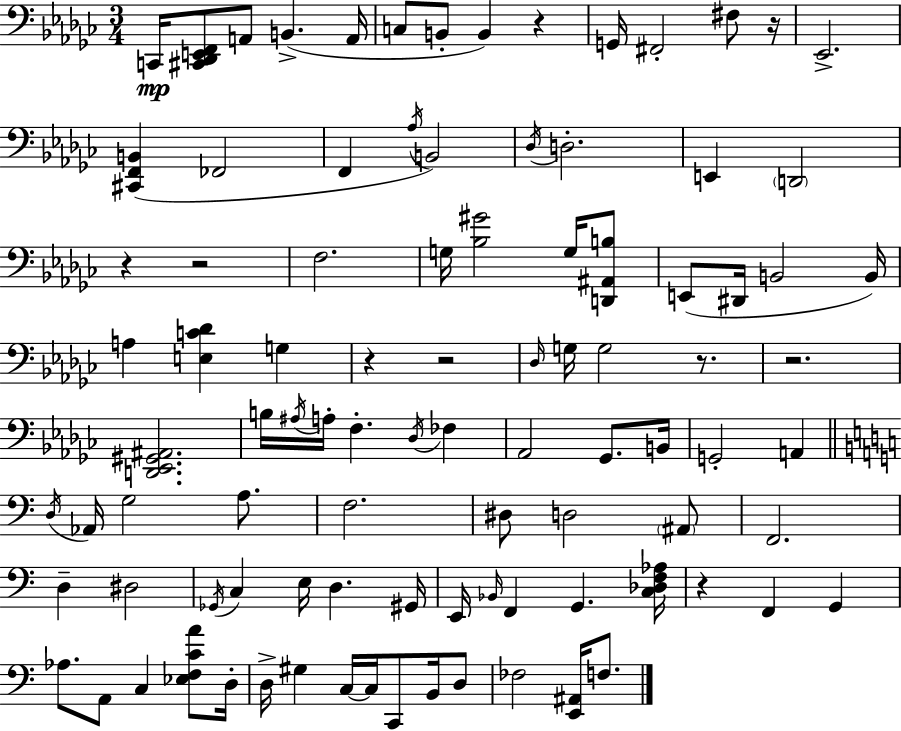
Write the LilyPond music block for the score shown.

{
  \clef bass
  \numericTimeSignature
  \time 3/4
  \key ees \minor
  c,16\mp <cis, des, e, f,>8 a,8 b,4.->( a,16 | c8 b,8-. b,4) r4 | g,16 fis,2-. fis8 r16 | ees,2.-> | \break <cis, f, b,>4( fes,2 | f,4 \acciaccatura { aes16 }) b,2 | \acciaccatura { des16 } d2.-. | e,4 \parenthesize d,2 | \break r4 r2 | f2. | g16 <bes gis'>2 g16 <d, ais, b>8 | e,8( dis,16 b,2 b,16) | \break a4 <e c' des'>4 g4 | r4 r2 | \grace { des16 } g16 g2 r8. | r2. | \break <d, ees, gis, ais,>2. | b16 \acciaccatura { ais16 } a16-. f4.-. \acciaccatura { des16 } fes4 | aes,2 ges,8. b,16 | g,2-. a,4 | \break \bar "||" \break \key c \major \acciaccatura { d16 } aes,16 g2 a8. | f2. | dis8 d2 \parenthesize ais,8 | f,2. | \break d4-- dis2 | \acciaccatura { ges,16 } c4 e16 d4. gis,16 | e,16 \grace { bes,16 } f,4 g,4. <c des f aes>16 | r4 f,4 g,4 | \break aes8. a,8 c4 <ees f c' a'>8 d16-. | d16-> gis4 c16~ c16 c,8 b,16 d8 | fes2 <e, ais,>16 f8. | \bar "|."
}